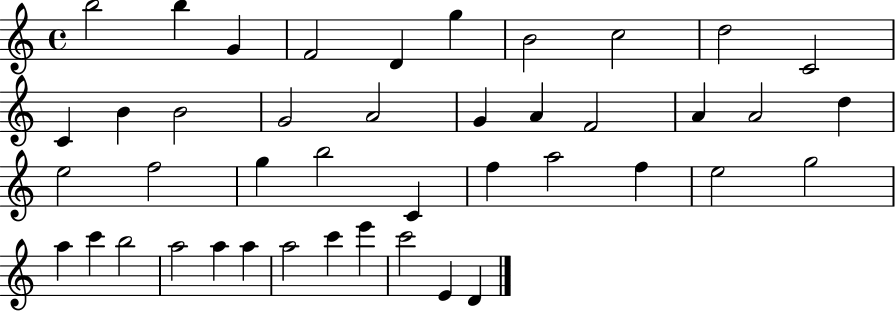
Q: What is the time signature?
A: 4/4